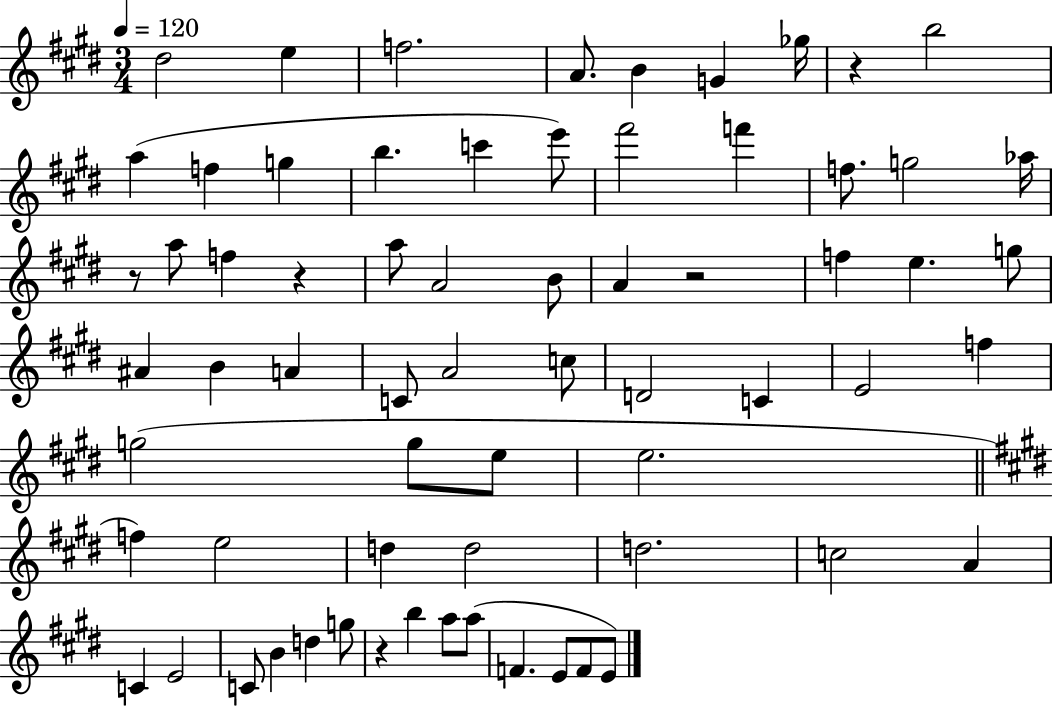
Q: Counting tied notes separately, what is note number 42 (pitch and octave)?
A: E5